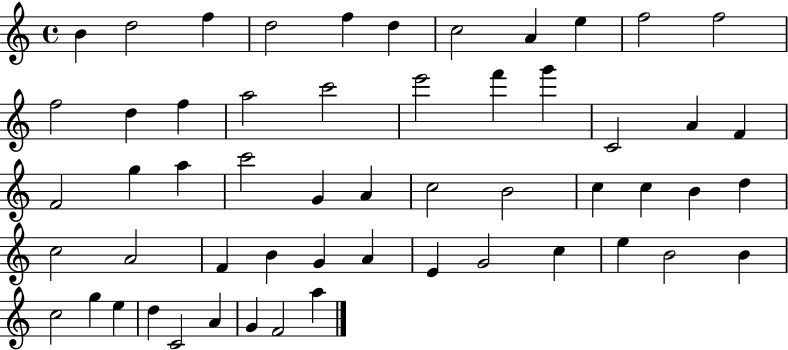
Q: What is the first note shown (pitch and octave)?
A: B4